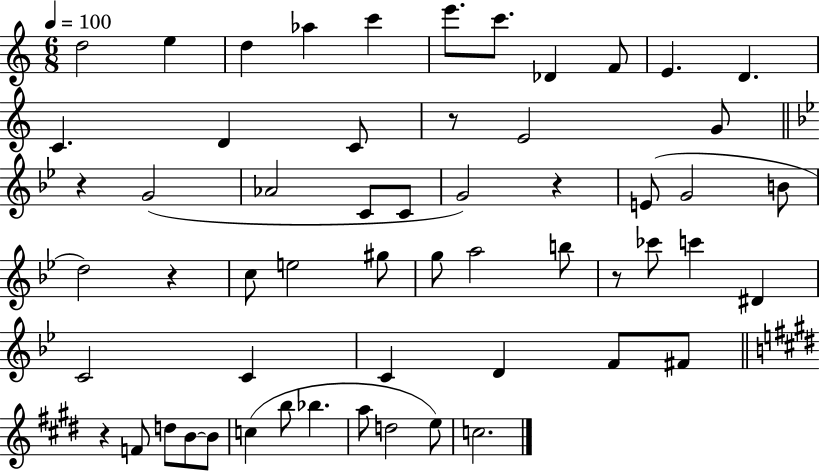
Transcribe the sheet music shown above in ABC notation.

X:1
T:
M:6/8
L:1/8
Q:1/4=100
K:C
d4 e2 | d2 _a2 c'2 | e'3/2 c'3/2 _D2 F | E3 D3 |
C3 D2 C | z E4 G ||
K:Bb
z2 (G4 | _A4 C C | G4) z2 | (=E G4 =B |
d4) z2 | c =e4 ^g | g a4 =b | z _c' =c'2 ^D2 |
C4 C2 | C2 D2 F ^F ||
K:E
z2 =F =d B- B | (=c2 b _b3 | a =d4 e) | =c6 |]